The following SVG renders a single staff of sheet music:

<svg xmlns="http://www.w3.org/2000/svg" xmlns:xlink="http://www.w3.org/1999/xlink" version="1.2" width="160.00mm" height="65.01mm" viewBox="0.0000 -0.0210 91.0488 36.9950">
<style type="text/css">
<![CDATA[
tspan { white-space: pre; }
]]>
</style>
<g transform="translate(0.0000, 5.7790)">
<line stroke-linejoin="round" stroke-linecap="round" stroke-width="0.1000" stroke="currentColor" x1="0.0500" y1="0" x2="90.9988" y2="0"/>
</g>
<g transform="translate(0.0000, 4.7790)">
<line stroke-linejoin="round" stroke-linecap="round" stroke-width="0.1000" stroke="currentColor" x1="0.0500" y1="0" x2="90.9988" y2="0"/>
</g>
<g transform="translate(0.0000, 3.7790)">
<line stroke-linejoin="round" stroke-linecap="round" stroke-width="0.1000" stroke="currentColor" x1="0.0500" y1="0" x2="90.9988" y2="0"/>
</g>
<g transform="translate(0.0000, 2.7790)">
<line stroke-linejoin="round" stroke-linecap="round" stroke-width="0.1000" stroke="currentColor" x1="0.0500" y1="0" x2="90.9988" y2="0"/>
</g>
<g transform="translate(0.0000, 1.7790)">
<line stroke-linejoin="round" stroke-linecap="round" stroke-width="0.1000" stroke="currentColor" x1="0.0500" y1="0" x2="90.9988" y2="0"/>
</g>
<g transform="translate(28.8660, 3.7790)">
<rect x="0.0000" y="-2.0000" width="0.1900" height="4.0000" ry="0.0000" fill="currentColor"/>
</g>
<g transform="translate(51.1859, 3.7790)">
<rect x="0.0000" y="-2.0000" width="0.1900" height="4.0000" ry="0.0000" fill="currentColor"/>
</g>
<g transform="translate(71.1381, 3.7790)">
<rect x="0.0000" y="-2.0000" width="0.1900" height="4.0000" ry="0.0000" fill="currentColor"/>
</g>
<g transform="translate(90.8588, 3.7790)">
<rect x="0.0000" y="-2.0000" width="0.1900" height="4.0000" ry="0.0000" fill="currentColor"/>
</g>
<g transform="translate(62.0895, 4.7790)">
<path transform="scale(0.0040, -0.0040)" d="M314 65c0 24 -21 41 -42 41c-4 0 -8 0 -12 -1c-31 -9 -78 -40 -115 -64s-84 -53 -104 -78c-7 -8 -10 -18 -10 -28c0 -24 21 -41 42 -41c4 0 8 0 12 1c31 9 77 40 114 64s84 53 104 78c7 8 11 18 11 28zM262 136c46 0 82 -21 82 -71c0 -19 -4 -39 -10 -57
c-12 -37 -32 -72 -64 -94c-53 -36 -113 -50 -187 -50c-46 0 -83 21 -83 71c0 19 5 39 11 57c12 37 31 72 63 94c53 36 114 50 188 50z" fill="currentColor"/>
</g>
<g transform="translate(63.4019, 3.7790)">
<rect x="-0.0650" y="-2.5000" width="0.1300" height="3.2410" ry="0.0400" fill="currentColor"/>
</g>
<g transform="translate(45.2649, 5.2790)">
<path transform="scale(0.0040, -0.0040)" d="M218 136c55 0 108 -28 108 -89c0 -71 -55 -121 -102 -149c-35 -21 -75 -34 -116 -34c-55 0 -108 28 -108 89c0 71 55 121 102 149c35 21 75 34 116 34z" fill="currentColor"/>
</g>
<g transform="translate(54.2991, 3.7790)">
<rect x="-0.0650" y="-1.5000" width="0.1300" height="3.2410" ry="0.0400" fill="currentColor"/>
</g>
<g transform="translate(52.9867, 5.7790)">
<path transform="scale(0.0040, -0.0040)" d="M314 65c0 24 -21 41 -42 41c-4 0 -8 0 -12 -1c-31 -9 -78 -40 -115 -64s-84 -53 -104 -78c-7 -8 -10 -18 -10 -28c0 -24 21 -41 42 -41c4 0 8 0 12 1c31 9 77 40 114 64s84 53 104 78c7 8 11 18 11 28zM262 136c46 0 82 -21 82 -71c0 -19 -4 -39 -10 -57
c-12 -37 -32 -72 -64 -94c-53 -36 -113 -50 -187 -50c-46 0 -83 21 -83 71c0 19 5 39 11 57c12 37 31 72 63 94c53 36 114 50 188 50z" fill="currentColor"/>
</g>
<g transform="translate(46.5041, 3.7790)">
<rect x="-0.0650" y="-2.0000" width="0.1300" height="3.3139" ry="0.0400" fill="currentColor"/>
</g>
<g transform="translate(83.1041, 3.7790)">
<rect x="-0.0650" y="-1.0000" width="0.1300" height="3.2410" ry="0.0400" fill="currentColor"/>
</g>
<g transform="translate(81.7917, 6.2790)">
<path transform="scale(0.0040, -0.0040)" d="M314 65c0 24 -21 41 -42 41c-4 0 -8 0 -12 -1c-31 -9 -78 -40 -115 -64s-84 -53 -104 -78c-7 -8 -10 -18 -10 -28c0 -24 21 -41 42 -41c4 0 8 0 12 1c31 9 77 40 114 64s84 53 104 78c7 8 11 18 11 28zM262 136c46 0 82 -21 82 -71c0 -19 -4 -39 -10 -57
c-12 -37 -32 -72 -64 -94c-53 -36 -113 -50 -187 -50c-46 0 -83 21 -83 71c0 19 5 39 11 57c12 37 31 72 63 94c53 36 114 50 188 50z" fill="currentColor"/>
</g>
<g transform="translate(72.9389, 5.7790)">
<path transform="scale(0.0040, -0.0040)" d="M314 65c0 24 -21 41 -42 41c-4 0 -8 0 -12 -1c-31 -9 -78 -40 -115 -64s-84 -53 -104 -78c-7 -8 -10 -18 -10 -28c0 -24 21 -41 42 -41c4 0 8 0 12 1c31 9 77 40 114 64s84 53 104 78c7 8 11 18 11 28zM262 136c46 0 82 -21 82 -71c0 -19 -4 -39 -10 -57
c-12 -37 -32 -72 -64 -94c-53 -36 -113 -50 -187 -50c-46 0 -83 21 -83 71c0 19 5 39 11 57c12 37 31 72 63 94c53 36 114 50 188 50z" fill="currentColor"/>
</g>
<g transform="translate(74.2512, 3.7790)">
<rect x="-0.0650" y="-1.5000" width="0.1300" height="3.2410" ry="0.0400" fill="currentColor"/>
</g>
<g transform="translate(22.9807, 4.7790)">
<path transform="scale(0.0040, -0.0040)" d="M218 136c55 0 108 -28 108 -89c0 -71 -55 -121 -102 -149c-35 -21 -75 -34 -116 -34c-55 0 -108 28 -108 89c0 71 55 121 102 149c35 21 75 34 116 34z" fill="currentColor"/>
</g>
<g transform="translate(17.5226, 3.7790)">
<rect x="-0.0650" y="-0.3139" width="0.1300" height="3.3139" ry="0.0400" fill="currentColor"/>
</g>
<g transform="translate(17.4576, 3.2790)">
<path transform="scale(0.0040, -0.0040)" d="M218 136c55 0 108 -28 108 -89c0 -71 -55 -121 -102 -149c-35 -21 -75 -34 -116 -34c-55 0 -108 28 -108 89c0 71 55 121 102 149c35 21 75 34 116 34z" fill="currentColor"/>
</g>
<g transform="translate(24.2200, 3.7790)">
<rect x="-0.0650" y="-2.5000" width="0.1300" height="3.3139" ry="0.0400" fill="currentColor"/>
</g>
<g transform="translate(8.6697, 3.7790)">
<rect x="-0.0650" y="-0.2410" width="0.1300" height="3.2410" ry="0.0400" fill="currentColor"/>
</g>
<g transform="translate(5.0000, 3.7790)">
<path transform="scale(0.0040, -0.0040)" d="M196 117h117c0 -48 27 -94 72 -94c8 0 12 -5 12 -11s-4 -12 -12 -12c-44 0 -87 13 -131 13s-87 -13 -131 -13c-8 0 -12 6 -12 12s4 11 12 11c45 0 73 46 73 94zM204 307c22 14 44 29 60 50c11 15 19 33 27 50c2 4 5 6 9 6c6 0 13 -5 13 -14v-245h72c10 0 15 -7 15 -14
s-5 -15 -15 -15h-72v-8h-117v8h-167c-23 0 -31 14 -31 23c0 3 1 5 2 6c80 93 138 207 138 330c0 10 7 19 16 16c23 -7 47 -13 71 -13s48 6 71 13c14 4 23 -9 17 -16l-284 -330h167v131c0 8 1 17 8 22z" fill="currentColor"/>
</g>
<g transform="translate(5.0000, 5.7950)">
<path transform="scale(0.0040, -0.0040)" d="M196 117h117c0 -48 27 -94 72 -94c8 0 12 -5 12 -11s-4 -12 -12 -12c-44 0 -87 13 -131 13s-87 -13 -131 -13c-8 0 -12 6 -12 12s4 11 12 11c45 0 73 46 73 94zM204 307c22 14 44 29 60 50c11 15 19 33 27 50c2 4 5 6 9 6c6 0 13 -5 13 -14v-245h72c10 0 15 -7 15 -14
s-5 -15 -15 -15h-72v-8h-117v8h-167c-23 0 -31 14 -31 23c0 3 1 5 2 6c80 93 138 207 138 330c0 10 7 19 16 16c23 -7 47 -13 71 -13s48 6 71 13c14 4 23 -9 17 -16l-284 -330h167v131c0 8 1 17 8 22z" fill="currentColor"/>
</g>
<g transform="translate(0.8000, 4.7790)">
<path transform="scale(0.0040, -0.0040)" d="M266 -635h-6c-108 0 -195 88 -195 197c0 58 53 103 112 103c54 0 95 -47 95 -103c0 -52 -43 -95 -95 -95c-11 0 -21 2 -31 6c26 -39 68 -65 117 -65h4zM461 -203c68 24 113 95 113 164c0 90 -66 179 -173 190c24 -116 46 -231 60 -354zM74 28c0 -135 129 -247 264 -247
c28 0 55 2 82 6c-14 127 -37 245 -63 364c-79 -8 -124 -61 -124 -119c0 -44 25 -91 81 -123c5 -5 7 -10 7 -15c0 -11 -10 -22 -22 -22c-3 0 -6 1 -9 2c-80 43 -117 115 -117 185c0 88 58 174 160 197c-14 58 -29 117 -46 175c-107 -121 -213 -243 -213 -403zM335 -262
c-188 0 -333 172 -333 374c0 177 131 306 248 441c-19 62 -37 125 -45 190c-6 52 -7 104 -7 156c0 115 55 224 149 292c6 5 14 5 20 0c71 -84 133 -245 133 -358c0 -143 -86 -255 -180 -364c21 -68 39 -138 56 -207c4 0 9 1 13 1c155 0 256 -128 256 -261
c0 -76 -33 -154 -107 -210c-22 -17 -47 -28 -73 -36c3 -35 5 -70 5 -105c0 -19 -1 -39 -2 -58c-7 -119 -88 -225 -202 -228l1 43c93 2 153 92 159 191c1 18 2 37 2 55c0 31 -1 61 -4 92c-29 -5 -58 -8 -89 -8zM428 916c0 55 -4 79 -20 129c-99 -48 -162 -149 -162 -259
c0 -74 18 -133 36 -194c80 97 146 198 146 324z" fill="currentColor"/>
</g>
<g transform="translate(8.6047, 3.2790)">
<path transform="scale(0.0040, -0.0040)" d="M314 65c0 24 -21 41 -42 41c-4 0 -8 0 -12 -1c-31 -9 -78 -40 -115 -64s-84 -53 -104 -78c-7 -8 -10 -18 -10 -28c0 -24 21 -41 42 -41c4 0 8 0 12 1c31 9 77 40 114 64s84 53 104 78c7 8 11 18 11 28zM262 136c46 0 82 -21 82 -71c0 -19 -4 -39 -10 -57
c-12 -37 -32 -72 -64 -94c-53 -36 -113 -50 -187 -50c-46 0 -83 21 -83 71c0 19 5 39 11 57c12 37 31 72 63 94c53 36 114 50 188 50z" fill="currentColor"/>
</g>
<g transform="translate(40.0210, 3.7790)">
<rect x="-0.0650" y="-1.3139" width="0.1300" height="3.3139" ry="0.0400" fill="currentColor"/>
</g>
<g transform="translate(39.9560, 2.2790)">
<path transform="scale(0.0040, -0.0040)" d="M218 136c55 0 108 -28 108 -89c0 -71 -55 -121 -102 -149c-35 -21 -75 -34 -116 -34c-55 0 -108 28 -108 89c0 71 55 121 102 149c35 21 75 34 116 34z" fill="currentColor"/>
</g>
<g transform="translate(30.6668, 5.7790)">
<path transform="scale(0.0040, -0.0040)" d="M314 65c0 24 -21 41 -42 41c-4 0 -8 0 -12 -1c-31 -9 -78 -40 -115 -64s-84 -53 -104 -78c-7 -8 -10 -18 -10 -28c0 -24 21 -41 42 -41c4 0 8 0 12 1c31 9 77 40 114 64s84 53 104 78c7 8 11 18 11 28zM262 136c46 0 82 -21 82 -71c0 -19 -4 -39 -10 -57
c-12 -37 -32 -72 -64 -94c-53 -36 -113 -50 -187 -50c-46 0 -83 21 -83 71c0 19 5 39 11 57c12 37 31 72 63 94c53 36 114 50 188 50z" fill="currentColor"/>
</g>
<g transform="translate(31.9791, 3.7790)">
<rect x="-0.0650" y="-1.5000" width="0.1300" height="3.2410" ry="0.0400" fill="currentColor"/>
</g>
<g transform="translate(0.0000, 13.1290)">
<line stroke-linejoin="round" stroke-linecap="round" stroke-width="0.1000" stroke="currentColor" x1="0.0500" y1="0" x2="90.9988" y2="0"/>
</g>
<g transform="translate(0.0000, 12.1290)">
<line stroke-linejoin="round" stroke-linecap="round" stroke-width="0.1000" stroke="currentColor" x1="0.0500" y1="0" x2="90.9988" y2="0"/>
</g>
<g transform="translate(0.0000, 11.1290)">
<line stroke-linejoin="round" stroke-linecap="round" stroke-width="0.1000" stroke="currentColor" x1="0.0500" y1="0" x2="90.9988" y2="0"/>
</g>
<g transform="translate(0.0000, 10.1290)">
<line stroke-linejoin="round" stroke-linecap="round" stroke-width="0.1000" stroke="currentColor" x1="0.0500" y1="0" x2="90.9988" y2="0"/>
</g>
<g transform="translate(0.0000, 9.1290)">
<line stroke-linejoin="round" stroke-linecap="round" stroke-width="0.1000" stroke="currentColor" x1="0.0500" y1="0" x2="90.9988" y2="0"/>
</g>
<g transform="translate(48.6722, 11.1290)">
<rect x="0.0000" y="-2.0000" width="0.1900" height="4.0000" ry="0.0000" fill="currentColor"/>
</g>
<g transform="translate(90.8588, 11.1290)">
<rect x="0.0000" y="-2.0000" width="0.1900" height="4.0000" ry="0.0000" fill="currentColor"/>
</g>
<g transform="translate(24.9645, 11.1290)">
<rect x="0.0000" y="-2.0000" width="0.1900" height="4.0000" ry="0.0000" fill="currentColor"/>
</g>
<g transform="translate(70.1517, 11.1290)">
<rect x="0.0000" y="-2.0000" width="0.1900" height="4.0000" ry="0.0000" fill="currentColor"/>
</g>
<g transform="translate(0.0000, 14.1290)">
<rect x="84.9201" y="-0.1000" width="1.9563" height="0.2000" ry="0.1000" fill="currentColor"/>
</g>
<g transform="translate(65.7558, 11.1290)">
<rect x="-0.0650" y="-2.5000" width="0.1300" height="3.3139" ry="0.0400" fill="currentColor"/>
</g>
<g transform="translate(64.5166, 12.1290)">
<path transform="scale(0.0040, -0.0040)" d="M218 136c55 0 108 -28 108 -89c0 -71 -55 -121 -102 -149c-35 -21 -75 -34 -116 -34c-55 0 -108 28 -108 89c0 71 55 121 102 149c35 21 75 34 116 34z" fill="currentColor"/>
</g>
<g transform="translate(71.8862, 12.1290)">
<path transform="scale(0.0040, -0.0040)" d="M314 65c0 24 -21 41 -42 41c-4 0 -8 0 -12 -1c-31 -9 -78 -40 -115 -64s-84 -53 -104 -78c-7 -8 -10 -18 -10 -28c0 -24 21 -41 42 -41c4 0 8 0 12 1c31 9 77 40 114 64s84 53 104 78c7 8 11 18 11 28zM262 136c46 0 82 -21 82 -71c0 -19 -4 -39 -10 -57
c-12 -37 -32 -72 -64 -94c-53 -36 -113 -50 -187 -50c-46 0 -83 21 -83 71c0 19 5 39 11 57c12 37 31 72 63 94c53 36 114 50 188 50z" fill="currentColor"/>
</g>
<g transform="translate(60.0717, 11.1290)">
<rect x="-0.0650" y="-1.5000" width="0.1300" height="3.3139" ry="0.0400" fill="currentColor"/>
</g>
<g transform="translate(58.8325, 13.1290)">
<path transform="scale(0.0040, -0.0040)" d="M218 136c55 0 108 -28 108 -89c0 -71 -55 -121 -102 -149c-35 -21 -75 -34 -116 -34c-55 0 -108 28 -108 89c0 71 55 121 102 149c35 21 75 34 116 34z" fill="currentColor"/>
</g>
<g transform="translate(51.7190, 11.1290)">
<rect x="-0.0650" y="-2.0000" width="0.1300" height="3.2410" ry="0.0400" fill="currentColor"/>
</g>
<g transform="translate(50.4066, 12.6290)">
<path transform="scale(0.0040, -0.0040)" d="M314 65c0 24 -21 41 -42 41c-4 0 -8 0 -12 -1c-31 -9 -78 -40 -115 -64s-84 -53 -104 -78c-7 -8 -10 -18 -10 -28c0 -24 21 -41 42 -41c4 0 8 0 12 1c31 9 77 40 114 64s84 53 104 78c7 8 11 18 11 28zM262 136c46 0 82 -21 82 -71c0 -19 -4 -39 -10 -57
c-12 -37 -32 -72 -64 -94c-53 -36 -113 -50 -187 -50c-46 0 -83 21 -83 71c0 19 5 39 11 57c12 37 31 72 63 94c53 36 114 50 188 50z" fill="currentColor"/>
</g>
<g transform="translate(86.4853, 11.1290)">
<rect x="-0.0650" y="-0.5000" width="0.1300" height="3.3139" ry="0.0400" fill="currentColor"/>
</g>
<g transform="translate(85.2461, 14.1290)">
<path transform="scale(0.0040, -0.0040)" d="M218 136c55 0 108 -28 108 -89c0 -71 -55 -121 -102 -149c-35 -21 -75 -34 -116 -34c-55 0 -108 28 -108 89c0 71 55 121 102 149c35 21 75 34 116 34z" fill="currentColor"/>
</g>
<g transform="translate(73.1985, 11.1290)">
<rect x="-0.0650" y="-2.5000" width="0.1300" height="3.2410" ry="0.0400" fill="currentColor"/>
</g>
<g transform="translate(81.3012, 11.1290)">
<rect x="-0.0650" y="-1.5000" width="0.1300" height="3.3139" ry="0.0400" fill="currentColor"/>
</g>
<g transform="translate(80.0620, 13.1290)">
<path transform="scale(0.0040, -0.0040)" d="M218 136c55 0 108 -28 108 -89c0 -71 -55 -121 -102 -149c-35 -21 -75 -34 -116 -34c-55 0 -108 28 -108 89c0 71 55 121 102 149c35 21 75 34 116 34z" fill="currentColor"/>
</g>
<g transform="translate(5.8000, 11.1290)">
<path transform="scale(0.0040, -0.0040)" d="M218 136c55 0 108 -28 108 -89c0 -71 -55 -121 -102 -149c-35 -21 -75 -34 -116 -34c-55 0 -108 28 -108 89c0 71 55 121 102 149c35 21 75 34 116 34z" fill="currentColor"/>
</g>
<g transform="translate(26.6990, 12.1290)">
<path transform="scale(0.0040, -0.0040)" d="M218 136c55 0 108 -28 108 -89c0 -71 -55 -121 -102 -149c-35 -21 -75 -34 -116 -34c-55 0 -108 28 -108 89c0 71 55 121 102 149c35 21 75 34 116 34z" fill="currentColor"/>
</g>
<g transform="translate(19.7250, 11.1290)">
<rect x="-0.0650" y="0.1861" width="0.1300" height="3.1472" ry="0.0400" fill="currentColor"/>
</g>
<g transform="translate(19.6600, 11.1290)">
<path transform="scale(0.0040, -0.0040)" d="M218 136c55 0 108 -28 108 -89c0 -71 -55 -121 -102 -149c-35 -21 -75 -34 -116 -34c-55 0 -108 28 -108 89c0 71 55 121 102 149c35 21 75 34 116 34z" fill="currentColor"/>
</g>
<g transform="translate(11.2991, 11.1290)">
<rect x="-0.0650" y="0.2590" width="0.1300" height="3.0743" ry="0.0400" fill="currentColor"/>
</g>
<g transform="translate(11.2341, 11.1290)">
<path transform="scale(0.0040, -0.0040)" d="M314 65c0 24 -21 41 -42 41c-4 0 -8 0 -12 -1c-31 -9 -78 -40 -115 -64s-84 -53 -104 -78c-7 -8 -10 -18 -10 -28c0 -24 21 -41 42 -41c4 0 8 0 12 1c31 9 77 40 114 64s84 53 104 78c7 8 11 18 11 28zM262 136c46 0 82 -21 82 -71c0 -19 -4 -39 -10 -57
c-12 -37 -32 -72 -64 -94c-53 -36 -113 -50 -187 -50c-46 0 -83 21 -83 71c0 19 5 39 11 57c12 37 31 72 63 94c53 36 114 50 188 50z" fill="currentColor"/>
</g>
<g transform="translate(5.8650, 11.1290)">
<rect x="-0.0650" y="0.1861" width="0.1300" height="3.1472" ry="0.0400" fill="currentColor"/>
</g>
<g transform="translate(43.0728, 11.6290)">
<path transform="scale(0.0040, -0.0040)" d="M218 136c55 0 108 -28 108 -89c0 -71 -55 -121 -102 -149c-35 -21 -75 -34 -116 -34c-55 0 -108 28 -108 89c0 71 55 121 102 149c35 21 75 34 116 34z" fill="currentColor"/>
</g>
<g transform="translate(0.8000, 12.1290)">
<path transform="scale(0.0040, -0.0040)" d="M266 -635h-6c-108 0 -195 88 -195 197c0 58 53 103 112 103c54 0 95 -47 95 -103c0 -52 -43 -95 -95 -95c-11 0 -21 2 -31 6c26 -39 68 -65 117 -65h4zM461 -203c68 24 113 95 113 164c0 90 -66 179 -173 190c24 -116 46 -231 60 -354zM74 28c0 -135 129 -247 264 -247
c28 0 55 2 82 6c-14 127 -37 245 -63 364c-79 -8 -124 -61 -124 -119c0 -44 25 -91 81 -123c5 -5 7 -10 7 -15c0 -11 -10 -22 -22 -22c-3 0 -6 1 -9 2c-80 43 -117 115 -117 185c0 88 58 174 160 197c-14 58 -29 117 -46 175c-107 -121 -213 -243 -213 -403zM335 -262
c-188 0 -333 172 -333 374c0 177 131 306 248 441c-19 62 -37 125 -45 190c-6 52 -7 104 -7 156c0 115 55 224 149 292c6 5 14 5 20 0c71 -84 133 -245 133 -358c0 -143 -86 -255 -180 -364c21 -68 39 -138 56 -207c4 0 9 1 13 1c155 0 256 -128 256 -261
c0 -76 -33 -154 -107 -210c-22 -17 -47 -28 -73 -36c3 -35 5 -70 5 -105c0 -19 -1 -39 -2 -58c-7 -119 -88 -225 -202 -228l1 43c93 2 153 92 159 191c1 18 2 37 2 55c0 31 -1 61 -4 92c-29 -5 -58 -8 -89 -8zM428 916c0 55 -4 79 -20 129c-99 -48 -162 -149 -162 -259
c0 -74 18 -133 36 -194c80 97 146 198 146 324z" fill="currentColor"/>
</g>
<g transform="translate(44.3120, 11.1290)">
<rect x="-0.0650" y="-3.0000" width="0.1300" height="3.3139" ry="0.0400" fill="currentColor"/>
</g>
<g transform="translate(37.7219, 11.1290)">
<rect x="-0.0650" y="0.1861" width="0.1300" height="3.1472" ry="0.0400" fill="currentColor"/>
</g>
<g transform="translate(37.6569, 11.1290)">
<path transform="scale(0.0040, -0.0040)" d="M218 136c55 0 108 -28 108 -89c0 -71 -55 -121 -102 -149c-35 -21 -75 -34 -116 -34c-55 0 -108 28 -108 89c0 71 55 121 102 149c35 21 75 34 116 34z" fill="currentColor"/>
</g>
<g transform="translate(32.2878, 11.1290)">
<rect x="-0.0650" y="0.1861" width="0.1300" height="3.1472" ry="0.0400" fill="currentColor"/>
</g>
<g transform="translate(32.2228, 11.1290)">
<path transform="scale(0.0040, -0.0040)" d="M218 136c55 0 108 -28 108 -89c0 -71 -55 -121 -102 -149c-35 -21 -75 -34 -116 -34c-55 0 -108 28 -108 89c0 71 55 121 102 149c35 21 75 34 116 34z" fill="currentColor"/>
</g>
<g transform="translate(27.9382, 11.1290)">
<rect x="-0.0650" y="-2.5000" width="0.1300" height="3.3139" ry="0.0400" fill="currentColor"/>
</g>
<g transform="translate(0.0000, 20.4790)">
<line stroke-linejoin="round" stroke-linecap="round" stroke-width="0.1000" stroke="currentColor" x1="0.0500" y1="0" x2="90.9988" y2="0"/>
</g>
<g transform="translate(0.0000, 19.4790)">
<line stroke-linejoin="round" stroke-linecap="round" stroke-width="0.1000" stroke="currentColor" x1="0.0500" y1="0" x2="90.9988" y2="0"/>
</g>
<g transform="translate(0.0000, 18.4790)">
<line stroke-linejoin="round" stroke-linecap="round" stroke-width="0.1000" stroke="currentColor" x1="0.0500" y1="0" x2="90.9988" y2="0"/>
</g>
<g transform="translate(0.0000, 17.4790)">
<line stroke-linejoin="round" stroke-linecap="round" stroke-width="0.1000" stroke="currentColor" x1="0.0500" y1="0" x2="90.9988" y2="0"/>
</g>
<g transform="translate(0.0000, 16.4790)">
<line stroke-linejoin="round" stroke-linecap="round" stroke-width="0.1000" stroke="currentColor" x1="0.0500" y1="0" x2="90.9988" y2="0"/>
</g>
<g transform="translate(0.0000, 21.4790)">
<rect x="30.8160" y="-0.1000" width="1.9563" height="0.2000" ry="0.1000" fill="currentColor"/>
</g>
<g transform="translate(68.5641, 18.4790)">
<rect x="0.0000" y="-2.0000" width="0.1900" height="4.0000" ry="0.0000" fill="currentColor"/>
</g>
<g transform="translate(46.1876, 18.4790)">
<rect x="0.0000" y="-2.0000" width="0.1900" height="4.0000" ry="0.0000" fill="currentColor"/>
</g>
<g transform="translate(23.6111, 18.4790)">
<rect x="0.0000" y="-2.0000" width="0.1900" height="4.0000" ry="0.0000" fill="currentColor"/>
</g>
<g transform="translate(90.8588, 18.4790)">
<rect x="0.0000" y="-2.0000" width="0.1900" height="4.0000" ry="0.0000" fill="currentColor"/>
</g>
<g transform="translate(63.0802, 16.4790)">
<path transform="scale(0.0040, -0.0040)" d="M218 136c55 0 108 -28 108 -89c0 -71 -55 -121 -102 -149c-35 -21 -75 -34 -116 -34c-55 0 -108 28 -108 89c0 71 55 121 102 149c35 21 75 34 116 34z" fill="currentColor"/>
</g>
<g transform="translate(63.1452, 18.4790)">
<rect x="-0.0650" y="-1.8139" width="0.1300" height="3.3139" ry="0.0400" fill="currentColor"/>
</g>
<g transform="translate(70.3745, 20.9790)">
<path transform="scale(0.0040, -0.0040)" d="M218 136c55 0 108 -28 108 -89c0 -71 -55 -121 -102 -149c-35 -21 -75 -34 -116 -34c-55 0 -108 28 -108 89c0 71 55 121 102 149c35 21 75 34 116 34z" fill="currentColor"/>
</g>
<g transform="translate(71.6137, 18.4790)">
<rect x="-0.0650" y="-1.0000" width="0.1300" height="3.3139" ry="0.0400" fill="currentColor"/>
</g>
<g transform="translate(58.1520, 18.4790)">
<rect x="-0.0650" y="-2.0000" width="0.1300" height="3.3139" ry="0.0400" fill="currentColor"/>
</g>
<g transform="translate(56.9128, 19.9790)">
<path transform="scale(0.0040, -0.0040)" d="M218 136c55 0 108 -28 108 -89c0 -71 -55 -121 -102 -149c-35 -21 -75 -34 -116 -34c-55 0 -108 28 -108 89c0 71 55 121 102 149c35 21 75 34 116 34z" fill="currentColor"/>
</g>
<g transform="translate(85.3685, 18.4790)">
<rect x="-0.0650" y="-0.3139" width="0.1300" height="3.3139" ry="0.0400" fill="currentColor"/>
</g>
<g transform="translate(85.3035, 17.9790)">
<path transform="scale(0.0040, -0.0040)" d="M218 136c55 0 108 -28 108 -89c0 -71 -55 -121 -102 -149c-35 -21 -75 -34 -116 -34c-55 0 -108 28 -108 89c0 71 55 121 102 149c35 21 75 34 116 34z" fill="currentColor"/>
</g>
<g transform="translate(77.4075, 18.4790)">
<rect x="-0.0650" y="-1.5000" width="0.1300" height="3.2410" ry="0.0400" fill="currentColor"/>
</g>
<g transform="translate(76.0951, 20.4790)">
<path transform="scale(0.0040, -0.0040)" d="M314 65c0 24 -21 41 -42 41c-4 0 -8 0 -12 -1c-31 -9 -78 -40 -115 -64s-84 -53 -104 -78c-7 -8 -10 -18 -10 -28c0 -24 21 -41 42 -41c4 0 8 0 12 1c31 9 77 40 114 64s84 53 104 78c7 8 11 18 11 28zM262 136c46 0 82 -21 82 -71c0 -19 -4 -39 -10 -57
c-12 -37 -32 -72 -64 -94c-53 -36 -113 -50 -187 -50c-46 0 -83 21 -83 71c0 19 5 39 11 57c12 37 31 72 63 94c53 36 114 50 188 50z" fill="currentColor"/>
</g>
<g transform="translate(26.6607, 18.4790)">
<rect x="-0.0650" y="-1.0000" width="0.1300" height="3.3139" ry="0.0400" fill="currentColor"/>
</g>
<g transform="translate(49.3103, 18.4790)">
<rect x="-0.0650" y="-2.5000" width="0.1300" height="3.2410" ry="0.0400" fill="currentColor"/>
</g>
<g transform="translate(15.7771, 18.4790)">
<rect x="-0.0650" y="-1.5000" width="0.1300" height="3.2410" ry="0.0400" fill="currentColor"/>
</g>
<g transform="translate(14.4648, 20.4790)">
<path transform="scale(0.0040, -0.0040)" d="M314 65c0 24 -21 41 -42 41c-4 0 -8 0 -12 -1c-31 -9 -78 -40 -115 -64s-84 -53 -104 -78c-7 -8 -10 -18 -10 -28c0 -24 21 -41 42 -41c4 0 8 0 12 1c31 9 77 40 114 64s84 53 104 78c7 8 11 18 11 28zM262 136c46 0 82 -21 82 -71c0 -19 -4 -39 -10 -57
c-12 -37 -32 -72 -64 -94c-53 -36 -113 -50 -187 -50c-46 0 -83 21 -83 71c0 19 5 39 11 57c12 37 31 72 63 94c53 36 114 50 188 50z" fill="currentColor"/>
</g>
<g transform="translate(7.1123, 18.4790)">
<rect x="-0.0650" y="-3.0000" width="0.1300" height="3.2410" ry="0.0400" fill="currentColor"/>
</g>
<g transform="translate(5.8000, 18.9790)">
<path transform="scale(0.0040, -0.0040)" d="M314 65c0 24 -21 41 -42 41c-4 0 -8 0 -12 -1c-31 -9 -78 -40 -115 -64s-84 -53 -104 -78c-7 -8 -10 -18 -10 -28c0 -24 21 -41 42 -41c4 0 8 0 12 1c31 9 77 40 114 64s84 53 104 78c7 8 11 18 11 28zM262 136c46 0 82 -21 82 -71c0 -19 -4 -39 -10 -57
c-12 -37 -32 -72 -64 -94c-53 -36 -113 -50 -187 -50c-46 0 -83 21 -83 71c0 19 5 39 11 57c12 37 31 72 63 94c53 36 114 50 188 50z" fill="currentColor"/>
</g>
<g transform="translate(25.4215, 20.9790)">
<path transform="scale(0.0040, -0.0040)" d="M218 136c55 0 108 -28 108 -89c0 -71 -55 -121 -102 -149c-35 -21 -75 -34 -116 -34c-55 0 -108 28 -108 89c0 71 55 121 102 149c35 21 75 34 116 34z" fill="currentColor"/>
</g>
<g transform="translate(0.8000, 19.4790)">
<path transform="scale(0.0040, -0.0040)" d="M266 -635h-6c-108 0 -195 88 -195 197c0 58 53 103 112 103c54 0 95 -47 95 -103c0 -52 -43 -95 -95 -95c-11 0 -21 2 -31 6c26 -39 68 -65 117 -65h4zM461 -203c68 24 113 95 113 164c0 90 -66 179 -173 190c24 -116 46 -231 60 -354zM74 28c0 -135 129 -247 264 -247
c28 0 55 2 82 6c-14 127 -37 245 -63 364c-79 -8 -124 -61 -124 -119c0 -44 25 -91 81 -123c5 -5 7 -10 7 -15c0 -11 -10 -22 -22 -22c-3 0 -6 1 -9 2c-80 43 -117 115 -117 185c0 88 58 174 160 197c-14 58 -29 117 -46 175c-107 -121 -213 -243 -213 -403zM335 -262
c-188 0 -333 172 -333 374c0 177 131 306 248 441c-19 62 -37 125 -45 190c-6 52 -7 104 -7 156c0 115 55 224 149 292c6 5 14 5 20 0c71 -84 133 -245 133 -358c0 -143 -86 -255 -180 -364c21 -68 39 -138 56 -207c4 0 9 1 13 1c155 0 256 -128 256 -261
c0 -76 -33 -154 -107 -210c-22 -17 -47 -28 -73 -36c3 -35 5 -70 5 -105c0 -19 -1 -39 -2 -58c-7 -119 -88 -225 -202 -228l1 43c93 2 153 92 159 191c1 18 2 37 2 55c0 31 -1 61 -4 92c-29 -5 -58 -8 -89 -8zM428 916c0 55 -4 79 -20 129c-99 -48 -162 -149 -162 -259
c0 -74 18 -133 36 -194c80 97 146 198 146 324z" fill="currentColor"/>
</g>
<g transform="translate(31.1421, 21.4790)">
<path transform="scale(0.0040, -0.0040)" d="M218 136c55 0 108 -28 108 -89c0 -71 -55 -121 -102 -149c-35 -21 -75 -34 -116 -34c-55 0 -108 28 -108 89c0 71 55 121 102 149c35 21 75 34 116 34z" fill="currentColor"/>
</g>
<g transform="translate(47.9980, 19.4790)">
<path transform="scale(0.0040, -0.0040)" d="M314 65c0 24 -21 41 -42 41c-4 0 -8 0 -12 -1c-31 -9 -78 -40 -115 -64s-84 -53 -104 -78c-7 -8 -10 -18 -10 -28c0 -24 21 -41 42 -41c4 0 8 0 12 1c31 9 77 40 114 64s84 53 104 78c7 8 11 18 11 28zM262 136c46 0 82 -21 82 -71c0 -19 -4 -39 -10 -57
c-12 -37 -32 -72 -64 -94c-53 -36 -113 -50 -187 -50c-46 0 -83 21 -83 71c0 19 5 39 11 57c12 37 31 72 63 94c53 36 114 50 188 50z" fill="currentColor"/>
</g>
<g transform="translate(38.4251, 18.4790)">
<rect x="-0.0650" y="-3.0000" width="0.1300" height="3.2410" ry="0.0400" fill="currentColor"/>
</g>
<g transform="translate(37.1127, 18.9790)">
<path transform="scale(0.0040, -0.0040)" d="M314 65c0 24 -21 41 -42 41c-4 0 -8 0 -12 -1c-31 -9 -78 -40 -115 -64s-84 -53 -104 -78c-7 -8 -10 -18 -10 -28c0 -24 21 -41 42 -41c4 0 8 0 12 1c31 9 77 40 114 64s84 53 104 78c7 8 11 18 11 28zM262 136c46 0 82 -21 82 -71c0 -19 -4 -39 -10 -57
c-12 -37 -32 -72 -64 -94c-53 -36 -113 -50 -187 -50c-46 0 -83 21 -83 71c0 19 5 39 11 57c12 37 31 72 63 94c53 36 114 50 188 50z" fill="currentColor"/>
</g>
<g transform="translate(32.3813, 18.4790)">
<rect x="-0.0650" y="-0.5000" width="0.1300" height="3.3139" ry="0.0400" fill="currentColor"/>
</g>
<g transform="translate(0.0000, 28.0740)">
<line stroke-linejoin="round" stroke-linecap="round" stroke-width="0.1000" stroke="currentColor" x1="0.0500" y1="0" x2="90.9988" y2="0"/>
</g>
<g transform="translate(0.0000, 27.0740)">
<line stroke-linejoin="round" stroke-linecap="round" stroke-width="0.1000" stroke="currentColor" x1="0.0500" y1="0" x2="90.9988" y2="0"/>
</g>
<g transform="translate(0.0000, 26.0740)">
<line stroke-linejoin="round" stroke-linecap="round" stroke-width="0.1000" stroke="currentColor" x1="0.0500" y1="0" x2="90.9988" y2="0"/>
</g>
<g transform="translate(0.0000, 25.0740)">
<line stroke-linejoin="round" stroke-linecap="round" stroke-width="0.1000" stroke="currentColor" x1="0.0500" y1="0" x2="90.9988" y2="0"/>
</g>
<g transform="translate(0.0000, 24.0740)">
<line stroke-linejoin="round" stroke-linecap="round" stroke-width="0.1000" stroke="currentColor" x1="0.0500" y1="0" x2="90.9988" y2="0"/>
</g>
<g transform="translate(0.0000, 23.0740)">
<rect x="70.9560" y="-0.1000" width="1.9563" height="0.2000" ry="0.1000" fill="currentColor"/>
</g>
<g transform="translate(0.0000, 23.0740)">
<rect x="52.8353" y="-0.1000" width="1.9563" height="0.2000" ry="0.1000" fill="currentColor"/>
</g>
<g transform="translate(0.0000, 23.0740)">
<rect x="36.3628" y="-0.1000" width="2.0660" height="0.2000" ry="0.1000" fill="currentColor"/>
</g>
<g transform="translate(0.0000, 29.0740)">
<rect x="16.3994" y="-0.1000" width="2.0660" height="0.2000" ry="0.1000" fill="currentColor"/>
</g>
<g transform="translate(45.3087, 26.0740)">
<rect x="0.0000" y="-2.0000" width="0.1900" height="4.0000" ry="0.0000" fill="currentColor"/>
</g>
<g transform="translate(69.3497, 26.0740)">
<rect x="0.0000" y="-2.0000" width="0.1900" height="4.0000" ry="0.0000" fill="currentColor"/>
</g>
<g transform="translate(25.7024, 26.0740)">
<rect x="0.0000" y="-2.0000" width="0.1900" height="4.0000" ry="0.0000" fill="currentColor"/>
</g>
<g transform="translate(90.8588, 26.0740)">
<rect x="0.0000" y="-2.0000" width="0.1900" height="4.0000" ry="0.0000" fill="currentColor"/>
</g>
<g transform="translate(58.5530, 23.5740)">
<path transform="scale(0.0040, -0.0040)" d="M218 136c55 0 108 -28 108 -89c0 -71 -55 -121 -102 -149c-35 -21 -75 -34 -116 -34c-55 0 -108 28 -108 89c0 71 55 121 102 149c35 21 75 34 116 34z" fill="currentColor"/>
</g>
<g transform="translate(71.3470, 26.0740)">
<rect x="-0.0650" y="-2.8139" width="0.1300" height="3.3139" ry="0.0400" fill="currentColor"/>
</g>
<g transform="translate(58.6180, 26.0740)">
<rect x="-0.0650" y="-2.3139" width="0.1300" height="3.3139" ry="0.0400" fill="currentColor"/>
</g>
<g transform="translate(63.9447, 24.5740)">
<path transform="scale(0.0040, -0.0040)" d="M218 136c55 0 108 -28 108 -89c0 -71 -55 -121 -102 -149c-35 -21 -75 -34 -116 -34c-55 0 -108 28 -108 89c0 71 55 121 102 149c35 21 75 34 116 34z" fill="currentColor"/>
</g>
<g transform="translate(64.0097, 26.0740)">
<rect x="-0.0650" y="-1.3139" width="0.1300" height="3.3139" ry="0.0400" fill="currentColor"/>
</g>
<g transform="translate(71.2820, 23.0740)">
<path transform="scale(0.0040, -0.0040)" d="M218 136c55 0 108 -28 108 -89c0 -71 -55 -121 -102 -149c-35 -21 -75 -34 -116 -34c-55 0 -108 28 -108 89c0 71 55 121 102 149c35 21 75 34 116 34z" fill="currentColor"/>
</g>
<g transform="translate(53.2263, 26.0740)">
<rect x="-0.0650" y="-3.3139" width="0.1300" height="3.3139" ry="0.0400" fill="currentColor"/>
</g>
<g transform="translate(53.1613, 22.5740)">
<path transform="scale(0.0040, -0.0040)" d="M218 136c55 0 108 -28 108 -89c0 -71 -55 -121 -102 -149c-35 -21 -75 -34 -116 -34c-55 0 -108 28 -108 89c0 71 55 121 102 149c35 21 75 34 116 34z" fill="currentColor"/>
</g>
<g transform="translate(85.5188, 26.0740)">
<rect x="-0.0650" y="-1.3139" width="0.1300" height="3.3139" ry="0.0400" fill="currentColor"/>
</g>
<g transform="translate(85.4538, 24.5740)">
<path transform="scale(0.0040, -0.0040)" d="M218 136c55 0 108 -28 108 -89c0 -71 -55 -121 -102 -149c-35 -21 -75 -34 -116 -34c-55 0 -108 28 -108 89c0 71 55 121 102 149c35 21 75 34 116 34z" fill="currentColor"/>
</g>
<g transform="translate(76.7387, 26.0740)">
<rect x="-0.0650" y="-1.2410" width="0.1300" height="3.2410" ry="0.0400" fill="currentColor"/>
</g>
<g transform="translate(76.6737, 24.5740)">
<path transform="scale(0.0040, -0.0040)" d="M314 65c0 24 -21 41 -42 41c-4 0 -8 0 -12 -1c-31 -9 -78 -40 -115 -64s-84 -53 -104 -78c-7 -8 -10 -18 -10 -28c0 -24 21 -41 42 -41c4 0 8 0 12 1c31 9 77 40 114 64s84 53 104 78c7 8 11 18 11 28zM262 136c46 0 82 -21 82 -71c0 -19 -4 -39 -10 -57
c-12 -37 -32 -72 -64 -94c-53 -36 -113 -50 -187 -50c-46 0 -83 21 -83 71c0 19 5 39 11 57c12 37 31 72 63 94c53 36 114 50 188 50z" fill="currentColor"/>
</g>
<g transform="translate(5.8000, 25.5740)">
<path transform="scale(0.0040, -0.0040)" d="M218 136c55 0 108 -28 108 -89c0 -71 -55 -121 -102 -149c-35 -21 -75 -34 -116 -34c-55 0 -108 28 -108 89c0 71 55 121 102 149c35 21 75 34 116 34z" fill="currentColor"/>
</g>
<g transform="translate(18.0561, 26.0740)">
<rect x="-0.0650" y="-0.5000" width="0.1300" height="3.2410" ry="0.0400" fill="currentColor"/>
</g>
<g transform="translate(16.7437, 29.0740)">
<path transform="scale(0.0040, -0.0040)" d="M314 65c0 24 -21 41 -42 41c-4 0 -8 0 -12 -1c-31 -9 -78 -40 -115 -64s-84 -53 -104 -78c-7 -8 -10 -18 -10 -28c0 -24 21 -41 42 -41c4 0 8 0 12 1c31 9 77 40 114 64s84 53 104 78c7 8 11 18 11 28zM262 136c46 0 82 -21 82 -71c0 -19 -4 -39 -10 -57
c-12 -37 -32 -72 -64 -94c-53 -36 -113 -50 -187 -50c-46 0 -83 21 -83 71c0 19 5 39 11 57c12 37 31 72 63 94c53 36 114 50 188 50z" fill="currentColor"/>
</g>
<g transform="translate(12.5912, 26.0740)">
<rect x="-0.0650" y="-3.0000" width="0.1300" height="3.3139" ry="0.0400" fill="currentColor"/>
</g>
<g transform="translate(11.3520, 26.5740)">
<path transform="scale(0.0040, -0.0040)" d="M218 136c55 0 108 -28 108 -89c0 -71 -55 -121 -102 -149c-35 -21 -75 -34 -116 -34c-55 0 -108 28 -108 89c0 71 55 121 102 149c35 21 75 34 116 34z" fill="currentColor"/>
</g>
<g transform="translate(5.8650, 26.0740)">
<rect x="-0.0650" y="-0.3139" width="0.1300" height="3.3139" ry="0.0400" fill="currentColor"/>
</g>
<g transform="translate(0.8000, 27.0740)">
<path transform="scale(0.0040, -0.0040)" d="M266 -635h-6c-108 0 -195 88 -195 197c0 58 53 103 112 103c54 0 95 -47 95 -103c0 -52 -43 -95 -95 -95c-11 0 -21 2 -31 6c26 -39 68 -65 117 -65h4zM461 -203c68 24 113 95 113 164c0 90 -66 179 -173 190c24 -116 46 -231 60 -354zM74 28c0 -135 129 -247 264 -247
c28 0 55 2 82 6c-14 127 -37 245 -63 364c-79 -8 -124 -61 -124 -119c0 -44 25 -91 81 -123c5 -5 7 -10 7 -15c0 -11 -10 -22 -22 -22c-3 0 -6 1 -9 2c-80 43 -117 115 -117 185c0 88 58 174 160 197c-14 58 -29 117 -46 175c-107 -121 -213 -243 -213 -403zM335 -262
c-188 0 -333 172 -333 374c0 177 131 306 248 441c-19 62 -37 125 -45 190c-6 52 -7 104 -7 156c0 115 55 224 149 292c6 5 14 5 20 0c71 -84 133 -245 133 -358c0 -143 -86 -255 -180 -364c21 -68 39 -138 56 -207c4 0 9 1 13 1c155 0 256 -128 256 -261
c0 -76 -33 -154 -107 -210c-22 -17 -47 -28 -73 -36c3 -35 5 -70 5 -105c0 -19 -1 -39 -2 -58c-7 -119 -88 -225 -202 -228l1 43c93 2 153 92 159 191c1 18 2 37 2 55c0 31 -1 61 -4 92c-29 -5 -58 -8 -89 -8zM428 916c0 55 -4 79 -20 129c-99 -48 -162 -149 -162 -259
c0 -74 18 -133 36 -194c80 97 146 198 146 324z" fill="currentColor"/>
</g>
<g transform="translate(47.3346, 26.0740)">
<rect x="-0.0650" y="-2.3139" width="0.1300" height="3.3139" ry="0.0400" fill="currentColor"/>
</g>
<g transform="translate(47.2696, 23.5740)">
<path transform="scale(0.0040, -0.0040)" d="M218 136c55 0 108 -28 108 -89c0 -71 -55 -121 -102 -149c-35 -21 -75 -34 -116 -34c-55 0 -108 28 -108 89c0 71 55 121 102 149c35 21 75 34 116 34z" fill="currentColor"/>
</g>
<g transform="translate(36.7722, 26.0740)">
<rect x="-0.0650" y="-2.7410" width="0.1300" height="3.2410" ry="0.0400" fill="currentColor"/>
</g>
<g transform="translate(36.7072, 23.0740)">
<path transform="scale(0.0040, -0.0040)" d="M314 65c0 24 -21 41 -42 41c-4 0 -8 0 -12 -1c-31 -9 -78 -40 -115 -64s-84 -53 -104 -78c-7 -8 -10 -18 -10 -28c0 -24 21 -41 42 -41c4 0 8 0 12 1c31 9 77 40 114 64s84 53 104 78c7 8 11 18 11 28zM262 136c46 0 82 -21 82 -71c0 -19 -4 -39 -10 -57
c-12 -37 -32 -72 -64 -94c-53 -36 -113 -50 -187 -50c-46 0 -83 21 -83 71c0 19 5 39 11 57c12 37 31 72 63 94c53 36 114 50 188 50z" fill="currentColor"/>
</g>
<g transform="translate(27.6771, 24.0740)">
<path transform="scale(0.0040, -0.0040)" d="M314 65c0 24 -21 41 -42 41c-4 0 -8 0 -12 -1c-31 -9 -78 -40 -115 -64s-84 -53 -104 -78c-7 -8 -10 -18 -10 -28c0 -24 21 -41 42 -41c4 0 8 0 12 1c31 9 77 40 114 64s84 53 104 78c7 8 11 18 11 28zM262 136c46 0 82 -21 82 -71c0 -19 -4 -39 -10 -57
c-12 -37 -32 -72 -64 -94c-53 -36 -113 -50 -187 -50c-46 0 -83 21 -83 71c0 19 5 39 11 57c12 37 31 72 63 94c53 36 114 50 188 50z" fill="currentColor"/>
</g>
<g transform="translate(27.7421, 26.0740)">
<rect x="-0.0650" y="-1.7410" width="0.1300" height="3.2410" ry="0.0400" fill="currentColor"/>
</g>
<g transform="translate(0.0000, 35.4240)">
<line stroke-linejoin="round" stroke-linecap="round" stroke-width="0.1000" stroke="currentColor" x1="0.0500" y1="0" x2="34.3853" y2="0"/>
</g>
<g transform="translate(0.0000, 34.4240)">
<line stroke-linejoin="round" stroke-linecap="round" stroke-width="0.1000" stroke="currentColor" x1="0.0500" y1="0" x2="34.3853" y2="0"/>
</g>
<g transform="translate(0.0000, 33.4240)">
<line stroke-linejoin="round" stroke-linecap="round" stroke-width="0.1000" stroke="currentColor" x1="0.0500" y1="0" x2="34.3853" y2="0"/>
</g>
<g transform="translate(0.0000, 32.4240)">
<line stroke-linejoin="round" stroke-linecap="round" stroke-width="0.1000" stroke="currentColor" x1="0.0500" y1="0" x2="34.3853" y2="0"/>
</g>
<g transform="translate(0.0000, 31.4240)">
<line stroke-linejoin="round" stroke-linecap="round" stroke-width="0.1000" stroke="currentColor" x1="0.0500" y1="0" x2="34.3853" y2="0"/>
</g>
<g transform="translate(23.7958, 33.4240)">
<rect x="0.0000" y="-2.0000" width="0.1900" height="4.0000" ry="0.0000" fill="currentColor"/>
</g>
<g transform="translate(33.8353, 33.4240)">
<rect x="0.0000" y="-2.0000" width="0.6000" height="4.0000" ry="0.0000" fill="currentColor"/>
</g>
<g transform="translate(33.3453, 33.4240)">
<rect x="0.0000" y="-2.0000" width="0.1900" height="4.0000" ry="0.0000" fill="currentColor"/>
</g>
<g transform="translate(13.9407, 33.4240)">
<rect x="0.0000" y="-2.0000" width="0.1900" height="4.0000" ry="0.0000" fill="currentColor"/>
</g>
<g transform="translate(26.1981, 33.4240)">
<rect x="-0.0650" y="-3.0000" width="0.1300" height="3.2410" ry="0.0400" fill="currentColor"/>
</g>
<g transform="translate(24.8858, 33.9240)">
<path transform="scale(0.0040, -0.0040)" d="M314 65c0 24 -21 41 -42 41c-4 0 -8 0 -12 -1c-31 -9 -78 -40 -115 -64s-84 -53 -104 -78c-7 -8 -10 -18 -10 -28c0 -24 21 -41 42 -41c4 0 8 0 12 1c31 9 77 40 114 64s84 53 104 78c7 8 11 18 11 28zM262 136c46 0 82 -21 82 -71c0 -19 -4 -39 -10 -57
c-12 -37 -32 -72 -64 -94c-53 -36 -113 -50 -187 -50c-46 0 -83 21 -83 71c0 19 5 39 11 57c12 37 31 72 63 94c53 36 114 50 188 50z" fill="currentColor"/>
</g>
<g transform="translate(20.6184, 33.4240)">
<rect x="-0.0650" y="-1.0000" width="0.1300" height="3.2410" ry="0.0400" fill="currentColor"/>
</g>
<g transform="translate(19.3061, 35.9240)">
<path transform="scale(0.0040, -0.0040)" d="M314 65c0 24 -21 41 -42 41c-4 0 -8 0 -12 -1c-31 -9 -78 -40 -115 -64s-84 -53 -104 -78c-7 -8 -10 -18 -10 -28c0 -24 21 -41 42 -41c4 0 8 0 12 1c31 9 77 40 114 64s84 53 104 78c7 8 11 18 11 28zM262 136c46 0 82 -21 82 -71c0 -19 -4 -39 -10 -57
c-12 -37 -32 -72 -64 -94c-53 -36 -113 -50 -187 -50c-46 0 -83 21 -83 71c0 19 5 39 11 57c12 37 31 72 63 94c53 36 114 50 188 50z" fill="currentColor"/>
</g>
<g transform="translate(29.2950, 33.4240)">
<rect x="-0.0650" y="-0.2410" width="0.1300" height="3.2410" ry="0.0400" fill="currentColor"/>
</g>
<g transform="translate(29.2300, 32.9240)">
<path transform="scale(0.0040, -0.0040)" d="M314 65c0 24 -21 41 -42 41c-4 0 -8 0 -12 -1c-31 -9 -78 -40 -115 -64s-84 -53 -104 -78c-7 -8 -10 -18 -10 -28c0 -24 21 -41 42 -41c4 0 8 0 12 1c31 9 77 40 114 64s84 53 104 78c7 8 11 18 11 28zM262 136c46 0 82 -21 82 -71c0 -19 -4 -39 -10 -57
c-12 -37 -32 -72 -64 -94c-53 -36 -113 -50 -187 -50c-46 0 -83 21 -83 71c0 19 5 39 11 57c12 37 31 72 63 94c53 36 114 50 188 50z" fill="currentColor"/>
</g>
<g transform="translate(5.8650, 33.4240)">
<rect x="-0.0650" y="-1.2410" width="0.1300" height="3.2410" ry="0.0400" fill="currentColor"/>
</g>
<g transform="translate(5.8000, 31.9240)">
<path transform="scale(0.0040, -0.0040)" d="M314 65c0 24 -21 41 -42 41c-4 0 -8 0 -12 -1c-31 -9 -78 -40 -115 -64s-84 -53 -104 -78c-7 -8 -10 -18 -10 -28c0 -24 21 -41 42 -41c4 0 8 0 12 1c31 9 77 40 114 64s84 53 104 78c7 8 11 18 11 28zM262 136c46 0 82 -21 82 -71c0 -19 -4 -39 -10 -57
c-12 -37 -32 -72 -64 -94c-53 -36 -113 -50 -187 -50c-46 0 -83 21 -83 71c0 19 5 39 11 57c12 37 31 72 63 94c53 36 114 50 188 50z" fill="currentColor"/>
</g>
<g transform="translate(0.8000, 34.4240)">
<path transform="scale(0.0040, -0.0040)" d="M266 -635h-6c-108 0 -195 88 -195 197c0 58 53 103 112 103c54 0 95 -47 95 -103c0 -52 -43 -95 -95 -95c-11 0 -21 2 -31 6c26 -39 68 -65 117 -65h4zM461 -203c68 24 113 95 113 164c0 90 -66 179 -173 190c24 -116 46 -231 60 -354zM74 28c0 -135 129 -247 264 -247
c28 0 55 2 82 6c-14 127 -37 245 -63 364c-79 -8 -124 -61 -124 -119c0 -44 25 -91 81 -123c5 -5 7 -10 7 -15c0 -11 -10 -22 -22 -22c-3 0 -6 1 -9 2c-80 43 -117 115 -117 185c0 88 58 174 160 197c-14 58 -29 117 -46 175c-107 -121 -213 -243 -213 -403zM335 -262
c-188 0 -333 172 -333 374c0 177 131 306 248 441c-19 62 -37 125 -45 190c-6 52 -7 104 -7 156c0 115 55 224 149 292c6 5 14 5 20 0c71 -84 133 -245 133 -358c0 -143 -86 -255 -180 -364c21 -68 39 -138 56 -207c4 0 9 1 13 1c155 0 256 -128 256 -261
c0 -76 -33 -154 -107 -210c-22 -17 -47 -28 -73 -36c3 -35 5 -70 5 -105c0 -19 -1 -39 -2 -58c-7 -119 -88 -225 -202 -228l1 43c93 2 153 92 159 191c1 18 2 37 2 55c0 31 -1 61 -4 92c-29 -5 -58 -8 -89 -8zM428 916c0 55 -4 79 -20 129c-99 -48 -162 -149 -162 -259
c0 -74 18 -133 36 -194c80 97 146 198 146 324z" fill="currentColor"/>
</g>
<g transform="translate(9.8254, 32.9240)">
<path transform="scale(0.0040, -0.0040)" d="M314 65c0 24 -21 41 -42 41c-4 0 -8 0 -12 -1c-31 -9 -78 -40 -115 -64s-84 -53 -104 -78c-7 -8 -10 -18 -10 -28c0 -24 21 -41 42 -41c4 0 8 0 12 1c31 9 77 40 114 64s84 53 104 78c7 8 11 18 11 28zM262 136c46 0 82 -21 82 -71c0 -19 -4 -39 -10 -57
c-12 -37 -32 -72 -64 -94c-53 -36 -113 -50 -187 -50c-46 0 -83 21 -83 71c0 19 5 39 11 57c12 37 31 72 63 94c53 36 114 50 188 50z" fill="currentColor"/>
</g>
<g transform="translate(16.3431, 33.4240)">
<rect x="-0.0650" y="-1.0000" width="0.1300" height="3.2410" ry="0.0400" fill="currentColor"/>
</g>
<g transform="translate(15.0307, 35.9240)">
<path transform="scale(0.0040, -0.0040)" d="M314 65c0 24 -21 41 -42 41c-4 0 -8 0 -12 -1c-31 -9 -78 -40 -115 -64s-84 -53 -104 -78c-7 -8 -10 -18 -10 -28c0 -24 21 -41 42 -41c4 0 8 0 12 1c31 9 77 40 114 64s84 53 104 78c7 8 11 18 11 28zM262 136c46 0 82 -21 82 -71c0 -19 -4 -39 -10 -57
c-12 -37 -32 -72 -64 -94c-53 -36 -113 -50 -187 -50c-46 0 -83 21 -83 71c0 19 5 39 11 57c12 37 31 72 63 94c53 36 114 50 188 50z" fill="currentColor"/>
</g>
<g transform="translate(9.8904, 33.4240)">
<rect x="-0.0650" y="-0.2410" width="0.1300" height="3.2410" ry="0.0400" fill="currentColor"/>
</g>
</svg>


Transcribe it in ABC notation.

X:1
T:
M:4/4
L:1/8
K:C
c4 c2 G2 | E4 e2 F2 | E4 G4 | E4 D4 |
B2 B4 B2 | G2 B2 B2 A2 | F4 E2 G2 | G4 E2 C2 |
A4 E4 | D2 C2 A4 | G4 F2 f2 | D2 E4 c2 |
c2 A2 C4 | f4 a4 | g2 b2 g2 e2 | a2 e4 e2 |
e4 c4 | D4 D4 | A4 c4 |]